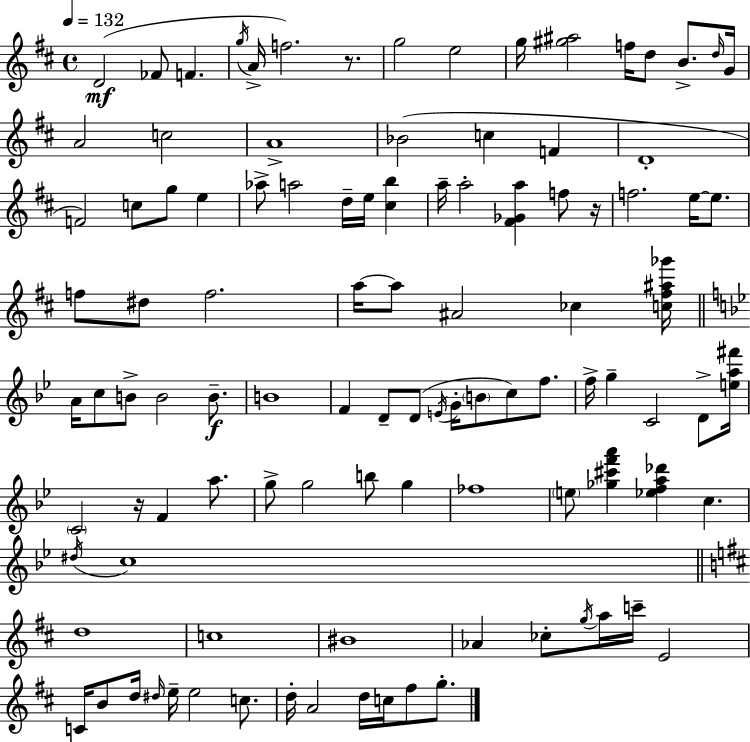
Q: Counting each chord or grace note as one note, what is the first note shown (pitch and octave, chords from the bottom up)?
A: D4